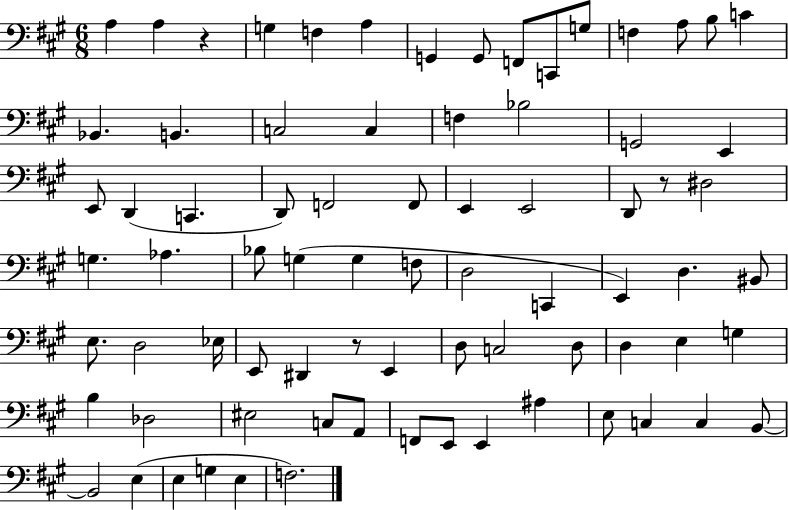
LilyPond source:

{
  \clef bass
  \numericTimeSignature
  \time 6/8
  \key a \major
  a4 a4 r4 | g4 f4 a4 | g,4 g,8 f,8 c,8 g8 | f4 a8 b8 c'4 | \break bes,4. b,4. | c2 c4 | f4 bes2 | g,2 e,4 | \break e,8 d,4( c,4. | d,8) f,2 f,8 | e,4 e,2 | d,8 r8 dis2 | \break g4. aes4. | bes8 g4( g4 f8 | d2 c,4 | e,4) d4. bis,8 | \break e8. d2 ees16 | e,8 dis,4 r8 e,4 | d8 c2 d8 | d4 e4 g4 | \break b4 des2 | eis2 c8 a,8 | f,8 e,8 e,4 ais4 | e8 c4 c4 b,8~ | \break b,2 e4( | e4 g4 e4 | f2.) | \bar "|."
}